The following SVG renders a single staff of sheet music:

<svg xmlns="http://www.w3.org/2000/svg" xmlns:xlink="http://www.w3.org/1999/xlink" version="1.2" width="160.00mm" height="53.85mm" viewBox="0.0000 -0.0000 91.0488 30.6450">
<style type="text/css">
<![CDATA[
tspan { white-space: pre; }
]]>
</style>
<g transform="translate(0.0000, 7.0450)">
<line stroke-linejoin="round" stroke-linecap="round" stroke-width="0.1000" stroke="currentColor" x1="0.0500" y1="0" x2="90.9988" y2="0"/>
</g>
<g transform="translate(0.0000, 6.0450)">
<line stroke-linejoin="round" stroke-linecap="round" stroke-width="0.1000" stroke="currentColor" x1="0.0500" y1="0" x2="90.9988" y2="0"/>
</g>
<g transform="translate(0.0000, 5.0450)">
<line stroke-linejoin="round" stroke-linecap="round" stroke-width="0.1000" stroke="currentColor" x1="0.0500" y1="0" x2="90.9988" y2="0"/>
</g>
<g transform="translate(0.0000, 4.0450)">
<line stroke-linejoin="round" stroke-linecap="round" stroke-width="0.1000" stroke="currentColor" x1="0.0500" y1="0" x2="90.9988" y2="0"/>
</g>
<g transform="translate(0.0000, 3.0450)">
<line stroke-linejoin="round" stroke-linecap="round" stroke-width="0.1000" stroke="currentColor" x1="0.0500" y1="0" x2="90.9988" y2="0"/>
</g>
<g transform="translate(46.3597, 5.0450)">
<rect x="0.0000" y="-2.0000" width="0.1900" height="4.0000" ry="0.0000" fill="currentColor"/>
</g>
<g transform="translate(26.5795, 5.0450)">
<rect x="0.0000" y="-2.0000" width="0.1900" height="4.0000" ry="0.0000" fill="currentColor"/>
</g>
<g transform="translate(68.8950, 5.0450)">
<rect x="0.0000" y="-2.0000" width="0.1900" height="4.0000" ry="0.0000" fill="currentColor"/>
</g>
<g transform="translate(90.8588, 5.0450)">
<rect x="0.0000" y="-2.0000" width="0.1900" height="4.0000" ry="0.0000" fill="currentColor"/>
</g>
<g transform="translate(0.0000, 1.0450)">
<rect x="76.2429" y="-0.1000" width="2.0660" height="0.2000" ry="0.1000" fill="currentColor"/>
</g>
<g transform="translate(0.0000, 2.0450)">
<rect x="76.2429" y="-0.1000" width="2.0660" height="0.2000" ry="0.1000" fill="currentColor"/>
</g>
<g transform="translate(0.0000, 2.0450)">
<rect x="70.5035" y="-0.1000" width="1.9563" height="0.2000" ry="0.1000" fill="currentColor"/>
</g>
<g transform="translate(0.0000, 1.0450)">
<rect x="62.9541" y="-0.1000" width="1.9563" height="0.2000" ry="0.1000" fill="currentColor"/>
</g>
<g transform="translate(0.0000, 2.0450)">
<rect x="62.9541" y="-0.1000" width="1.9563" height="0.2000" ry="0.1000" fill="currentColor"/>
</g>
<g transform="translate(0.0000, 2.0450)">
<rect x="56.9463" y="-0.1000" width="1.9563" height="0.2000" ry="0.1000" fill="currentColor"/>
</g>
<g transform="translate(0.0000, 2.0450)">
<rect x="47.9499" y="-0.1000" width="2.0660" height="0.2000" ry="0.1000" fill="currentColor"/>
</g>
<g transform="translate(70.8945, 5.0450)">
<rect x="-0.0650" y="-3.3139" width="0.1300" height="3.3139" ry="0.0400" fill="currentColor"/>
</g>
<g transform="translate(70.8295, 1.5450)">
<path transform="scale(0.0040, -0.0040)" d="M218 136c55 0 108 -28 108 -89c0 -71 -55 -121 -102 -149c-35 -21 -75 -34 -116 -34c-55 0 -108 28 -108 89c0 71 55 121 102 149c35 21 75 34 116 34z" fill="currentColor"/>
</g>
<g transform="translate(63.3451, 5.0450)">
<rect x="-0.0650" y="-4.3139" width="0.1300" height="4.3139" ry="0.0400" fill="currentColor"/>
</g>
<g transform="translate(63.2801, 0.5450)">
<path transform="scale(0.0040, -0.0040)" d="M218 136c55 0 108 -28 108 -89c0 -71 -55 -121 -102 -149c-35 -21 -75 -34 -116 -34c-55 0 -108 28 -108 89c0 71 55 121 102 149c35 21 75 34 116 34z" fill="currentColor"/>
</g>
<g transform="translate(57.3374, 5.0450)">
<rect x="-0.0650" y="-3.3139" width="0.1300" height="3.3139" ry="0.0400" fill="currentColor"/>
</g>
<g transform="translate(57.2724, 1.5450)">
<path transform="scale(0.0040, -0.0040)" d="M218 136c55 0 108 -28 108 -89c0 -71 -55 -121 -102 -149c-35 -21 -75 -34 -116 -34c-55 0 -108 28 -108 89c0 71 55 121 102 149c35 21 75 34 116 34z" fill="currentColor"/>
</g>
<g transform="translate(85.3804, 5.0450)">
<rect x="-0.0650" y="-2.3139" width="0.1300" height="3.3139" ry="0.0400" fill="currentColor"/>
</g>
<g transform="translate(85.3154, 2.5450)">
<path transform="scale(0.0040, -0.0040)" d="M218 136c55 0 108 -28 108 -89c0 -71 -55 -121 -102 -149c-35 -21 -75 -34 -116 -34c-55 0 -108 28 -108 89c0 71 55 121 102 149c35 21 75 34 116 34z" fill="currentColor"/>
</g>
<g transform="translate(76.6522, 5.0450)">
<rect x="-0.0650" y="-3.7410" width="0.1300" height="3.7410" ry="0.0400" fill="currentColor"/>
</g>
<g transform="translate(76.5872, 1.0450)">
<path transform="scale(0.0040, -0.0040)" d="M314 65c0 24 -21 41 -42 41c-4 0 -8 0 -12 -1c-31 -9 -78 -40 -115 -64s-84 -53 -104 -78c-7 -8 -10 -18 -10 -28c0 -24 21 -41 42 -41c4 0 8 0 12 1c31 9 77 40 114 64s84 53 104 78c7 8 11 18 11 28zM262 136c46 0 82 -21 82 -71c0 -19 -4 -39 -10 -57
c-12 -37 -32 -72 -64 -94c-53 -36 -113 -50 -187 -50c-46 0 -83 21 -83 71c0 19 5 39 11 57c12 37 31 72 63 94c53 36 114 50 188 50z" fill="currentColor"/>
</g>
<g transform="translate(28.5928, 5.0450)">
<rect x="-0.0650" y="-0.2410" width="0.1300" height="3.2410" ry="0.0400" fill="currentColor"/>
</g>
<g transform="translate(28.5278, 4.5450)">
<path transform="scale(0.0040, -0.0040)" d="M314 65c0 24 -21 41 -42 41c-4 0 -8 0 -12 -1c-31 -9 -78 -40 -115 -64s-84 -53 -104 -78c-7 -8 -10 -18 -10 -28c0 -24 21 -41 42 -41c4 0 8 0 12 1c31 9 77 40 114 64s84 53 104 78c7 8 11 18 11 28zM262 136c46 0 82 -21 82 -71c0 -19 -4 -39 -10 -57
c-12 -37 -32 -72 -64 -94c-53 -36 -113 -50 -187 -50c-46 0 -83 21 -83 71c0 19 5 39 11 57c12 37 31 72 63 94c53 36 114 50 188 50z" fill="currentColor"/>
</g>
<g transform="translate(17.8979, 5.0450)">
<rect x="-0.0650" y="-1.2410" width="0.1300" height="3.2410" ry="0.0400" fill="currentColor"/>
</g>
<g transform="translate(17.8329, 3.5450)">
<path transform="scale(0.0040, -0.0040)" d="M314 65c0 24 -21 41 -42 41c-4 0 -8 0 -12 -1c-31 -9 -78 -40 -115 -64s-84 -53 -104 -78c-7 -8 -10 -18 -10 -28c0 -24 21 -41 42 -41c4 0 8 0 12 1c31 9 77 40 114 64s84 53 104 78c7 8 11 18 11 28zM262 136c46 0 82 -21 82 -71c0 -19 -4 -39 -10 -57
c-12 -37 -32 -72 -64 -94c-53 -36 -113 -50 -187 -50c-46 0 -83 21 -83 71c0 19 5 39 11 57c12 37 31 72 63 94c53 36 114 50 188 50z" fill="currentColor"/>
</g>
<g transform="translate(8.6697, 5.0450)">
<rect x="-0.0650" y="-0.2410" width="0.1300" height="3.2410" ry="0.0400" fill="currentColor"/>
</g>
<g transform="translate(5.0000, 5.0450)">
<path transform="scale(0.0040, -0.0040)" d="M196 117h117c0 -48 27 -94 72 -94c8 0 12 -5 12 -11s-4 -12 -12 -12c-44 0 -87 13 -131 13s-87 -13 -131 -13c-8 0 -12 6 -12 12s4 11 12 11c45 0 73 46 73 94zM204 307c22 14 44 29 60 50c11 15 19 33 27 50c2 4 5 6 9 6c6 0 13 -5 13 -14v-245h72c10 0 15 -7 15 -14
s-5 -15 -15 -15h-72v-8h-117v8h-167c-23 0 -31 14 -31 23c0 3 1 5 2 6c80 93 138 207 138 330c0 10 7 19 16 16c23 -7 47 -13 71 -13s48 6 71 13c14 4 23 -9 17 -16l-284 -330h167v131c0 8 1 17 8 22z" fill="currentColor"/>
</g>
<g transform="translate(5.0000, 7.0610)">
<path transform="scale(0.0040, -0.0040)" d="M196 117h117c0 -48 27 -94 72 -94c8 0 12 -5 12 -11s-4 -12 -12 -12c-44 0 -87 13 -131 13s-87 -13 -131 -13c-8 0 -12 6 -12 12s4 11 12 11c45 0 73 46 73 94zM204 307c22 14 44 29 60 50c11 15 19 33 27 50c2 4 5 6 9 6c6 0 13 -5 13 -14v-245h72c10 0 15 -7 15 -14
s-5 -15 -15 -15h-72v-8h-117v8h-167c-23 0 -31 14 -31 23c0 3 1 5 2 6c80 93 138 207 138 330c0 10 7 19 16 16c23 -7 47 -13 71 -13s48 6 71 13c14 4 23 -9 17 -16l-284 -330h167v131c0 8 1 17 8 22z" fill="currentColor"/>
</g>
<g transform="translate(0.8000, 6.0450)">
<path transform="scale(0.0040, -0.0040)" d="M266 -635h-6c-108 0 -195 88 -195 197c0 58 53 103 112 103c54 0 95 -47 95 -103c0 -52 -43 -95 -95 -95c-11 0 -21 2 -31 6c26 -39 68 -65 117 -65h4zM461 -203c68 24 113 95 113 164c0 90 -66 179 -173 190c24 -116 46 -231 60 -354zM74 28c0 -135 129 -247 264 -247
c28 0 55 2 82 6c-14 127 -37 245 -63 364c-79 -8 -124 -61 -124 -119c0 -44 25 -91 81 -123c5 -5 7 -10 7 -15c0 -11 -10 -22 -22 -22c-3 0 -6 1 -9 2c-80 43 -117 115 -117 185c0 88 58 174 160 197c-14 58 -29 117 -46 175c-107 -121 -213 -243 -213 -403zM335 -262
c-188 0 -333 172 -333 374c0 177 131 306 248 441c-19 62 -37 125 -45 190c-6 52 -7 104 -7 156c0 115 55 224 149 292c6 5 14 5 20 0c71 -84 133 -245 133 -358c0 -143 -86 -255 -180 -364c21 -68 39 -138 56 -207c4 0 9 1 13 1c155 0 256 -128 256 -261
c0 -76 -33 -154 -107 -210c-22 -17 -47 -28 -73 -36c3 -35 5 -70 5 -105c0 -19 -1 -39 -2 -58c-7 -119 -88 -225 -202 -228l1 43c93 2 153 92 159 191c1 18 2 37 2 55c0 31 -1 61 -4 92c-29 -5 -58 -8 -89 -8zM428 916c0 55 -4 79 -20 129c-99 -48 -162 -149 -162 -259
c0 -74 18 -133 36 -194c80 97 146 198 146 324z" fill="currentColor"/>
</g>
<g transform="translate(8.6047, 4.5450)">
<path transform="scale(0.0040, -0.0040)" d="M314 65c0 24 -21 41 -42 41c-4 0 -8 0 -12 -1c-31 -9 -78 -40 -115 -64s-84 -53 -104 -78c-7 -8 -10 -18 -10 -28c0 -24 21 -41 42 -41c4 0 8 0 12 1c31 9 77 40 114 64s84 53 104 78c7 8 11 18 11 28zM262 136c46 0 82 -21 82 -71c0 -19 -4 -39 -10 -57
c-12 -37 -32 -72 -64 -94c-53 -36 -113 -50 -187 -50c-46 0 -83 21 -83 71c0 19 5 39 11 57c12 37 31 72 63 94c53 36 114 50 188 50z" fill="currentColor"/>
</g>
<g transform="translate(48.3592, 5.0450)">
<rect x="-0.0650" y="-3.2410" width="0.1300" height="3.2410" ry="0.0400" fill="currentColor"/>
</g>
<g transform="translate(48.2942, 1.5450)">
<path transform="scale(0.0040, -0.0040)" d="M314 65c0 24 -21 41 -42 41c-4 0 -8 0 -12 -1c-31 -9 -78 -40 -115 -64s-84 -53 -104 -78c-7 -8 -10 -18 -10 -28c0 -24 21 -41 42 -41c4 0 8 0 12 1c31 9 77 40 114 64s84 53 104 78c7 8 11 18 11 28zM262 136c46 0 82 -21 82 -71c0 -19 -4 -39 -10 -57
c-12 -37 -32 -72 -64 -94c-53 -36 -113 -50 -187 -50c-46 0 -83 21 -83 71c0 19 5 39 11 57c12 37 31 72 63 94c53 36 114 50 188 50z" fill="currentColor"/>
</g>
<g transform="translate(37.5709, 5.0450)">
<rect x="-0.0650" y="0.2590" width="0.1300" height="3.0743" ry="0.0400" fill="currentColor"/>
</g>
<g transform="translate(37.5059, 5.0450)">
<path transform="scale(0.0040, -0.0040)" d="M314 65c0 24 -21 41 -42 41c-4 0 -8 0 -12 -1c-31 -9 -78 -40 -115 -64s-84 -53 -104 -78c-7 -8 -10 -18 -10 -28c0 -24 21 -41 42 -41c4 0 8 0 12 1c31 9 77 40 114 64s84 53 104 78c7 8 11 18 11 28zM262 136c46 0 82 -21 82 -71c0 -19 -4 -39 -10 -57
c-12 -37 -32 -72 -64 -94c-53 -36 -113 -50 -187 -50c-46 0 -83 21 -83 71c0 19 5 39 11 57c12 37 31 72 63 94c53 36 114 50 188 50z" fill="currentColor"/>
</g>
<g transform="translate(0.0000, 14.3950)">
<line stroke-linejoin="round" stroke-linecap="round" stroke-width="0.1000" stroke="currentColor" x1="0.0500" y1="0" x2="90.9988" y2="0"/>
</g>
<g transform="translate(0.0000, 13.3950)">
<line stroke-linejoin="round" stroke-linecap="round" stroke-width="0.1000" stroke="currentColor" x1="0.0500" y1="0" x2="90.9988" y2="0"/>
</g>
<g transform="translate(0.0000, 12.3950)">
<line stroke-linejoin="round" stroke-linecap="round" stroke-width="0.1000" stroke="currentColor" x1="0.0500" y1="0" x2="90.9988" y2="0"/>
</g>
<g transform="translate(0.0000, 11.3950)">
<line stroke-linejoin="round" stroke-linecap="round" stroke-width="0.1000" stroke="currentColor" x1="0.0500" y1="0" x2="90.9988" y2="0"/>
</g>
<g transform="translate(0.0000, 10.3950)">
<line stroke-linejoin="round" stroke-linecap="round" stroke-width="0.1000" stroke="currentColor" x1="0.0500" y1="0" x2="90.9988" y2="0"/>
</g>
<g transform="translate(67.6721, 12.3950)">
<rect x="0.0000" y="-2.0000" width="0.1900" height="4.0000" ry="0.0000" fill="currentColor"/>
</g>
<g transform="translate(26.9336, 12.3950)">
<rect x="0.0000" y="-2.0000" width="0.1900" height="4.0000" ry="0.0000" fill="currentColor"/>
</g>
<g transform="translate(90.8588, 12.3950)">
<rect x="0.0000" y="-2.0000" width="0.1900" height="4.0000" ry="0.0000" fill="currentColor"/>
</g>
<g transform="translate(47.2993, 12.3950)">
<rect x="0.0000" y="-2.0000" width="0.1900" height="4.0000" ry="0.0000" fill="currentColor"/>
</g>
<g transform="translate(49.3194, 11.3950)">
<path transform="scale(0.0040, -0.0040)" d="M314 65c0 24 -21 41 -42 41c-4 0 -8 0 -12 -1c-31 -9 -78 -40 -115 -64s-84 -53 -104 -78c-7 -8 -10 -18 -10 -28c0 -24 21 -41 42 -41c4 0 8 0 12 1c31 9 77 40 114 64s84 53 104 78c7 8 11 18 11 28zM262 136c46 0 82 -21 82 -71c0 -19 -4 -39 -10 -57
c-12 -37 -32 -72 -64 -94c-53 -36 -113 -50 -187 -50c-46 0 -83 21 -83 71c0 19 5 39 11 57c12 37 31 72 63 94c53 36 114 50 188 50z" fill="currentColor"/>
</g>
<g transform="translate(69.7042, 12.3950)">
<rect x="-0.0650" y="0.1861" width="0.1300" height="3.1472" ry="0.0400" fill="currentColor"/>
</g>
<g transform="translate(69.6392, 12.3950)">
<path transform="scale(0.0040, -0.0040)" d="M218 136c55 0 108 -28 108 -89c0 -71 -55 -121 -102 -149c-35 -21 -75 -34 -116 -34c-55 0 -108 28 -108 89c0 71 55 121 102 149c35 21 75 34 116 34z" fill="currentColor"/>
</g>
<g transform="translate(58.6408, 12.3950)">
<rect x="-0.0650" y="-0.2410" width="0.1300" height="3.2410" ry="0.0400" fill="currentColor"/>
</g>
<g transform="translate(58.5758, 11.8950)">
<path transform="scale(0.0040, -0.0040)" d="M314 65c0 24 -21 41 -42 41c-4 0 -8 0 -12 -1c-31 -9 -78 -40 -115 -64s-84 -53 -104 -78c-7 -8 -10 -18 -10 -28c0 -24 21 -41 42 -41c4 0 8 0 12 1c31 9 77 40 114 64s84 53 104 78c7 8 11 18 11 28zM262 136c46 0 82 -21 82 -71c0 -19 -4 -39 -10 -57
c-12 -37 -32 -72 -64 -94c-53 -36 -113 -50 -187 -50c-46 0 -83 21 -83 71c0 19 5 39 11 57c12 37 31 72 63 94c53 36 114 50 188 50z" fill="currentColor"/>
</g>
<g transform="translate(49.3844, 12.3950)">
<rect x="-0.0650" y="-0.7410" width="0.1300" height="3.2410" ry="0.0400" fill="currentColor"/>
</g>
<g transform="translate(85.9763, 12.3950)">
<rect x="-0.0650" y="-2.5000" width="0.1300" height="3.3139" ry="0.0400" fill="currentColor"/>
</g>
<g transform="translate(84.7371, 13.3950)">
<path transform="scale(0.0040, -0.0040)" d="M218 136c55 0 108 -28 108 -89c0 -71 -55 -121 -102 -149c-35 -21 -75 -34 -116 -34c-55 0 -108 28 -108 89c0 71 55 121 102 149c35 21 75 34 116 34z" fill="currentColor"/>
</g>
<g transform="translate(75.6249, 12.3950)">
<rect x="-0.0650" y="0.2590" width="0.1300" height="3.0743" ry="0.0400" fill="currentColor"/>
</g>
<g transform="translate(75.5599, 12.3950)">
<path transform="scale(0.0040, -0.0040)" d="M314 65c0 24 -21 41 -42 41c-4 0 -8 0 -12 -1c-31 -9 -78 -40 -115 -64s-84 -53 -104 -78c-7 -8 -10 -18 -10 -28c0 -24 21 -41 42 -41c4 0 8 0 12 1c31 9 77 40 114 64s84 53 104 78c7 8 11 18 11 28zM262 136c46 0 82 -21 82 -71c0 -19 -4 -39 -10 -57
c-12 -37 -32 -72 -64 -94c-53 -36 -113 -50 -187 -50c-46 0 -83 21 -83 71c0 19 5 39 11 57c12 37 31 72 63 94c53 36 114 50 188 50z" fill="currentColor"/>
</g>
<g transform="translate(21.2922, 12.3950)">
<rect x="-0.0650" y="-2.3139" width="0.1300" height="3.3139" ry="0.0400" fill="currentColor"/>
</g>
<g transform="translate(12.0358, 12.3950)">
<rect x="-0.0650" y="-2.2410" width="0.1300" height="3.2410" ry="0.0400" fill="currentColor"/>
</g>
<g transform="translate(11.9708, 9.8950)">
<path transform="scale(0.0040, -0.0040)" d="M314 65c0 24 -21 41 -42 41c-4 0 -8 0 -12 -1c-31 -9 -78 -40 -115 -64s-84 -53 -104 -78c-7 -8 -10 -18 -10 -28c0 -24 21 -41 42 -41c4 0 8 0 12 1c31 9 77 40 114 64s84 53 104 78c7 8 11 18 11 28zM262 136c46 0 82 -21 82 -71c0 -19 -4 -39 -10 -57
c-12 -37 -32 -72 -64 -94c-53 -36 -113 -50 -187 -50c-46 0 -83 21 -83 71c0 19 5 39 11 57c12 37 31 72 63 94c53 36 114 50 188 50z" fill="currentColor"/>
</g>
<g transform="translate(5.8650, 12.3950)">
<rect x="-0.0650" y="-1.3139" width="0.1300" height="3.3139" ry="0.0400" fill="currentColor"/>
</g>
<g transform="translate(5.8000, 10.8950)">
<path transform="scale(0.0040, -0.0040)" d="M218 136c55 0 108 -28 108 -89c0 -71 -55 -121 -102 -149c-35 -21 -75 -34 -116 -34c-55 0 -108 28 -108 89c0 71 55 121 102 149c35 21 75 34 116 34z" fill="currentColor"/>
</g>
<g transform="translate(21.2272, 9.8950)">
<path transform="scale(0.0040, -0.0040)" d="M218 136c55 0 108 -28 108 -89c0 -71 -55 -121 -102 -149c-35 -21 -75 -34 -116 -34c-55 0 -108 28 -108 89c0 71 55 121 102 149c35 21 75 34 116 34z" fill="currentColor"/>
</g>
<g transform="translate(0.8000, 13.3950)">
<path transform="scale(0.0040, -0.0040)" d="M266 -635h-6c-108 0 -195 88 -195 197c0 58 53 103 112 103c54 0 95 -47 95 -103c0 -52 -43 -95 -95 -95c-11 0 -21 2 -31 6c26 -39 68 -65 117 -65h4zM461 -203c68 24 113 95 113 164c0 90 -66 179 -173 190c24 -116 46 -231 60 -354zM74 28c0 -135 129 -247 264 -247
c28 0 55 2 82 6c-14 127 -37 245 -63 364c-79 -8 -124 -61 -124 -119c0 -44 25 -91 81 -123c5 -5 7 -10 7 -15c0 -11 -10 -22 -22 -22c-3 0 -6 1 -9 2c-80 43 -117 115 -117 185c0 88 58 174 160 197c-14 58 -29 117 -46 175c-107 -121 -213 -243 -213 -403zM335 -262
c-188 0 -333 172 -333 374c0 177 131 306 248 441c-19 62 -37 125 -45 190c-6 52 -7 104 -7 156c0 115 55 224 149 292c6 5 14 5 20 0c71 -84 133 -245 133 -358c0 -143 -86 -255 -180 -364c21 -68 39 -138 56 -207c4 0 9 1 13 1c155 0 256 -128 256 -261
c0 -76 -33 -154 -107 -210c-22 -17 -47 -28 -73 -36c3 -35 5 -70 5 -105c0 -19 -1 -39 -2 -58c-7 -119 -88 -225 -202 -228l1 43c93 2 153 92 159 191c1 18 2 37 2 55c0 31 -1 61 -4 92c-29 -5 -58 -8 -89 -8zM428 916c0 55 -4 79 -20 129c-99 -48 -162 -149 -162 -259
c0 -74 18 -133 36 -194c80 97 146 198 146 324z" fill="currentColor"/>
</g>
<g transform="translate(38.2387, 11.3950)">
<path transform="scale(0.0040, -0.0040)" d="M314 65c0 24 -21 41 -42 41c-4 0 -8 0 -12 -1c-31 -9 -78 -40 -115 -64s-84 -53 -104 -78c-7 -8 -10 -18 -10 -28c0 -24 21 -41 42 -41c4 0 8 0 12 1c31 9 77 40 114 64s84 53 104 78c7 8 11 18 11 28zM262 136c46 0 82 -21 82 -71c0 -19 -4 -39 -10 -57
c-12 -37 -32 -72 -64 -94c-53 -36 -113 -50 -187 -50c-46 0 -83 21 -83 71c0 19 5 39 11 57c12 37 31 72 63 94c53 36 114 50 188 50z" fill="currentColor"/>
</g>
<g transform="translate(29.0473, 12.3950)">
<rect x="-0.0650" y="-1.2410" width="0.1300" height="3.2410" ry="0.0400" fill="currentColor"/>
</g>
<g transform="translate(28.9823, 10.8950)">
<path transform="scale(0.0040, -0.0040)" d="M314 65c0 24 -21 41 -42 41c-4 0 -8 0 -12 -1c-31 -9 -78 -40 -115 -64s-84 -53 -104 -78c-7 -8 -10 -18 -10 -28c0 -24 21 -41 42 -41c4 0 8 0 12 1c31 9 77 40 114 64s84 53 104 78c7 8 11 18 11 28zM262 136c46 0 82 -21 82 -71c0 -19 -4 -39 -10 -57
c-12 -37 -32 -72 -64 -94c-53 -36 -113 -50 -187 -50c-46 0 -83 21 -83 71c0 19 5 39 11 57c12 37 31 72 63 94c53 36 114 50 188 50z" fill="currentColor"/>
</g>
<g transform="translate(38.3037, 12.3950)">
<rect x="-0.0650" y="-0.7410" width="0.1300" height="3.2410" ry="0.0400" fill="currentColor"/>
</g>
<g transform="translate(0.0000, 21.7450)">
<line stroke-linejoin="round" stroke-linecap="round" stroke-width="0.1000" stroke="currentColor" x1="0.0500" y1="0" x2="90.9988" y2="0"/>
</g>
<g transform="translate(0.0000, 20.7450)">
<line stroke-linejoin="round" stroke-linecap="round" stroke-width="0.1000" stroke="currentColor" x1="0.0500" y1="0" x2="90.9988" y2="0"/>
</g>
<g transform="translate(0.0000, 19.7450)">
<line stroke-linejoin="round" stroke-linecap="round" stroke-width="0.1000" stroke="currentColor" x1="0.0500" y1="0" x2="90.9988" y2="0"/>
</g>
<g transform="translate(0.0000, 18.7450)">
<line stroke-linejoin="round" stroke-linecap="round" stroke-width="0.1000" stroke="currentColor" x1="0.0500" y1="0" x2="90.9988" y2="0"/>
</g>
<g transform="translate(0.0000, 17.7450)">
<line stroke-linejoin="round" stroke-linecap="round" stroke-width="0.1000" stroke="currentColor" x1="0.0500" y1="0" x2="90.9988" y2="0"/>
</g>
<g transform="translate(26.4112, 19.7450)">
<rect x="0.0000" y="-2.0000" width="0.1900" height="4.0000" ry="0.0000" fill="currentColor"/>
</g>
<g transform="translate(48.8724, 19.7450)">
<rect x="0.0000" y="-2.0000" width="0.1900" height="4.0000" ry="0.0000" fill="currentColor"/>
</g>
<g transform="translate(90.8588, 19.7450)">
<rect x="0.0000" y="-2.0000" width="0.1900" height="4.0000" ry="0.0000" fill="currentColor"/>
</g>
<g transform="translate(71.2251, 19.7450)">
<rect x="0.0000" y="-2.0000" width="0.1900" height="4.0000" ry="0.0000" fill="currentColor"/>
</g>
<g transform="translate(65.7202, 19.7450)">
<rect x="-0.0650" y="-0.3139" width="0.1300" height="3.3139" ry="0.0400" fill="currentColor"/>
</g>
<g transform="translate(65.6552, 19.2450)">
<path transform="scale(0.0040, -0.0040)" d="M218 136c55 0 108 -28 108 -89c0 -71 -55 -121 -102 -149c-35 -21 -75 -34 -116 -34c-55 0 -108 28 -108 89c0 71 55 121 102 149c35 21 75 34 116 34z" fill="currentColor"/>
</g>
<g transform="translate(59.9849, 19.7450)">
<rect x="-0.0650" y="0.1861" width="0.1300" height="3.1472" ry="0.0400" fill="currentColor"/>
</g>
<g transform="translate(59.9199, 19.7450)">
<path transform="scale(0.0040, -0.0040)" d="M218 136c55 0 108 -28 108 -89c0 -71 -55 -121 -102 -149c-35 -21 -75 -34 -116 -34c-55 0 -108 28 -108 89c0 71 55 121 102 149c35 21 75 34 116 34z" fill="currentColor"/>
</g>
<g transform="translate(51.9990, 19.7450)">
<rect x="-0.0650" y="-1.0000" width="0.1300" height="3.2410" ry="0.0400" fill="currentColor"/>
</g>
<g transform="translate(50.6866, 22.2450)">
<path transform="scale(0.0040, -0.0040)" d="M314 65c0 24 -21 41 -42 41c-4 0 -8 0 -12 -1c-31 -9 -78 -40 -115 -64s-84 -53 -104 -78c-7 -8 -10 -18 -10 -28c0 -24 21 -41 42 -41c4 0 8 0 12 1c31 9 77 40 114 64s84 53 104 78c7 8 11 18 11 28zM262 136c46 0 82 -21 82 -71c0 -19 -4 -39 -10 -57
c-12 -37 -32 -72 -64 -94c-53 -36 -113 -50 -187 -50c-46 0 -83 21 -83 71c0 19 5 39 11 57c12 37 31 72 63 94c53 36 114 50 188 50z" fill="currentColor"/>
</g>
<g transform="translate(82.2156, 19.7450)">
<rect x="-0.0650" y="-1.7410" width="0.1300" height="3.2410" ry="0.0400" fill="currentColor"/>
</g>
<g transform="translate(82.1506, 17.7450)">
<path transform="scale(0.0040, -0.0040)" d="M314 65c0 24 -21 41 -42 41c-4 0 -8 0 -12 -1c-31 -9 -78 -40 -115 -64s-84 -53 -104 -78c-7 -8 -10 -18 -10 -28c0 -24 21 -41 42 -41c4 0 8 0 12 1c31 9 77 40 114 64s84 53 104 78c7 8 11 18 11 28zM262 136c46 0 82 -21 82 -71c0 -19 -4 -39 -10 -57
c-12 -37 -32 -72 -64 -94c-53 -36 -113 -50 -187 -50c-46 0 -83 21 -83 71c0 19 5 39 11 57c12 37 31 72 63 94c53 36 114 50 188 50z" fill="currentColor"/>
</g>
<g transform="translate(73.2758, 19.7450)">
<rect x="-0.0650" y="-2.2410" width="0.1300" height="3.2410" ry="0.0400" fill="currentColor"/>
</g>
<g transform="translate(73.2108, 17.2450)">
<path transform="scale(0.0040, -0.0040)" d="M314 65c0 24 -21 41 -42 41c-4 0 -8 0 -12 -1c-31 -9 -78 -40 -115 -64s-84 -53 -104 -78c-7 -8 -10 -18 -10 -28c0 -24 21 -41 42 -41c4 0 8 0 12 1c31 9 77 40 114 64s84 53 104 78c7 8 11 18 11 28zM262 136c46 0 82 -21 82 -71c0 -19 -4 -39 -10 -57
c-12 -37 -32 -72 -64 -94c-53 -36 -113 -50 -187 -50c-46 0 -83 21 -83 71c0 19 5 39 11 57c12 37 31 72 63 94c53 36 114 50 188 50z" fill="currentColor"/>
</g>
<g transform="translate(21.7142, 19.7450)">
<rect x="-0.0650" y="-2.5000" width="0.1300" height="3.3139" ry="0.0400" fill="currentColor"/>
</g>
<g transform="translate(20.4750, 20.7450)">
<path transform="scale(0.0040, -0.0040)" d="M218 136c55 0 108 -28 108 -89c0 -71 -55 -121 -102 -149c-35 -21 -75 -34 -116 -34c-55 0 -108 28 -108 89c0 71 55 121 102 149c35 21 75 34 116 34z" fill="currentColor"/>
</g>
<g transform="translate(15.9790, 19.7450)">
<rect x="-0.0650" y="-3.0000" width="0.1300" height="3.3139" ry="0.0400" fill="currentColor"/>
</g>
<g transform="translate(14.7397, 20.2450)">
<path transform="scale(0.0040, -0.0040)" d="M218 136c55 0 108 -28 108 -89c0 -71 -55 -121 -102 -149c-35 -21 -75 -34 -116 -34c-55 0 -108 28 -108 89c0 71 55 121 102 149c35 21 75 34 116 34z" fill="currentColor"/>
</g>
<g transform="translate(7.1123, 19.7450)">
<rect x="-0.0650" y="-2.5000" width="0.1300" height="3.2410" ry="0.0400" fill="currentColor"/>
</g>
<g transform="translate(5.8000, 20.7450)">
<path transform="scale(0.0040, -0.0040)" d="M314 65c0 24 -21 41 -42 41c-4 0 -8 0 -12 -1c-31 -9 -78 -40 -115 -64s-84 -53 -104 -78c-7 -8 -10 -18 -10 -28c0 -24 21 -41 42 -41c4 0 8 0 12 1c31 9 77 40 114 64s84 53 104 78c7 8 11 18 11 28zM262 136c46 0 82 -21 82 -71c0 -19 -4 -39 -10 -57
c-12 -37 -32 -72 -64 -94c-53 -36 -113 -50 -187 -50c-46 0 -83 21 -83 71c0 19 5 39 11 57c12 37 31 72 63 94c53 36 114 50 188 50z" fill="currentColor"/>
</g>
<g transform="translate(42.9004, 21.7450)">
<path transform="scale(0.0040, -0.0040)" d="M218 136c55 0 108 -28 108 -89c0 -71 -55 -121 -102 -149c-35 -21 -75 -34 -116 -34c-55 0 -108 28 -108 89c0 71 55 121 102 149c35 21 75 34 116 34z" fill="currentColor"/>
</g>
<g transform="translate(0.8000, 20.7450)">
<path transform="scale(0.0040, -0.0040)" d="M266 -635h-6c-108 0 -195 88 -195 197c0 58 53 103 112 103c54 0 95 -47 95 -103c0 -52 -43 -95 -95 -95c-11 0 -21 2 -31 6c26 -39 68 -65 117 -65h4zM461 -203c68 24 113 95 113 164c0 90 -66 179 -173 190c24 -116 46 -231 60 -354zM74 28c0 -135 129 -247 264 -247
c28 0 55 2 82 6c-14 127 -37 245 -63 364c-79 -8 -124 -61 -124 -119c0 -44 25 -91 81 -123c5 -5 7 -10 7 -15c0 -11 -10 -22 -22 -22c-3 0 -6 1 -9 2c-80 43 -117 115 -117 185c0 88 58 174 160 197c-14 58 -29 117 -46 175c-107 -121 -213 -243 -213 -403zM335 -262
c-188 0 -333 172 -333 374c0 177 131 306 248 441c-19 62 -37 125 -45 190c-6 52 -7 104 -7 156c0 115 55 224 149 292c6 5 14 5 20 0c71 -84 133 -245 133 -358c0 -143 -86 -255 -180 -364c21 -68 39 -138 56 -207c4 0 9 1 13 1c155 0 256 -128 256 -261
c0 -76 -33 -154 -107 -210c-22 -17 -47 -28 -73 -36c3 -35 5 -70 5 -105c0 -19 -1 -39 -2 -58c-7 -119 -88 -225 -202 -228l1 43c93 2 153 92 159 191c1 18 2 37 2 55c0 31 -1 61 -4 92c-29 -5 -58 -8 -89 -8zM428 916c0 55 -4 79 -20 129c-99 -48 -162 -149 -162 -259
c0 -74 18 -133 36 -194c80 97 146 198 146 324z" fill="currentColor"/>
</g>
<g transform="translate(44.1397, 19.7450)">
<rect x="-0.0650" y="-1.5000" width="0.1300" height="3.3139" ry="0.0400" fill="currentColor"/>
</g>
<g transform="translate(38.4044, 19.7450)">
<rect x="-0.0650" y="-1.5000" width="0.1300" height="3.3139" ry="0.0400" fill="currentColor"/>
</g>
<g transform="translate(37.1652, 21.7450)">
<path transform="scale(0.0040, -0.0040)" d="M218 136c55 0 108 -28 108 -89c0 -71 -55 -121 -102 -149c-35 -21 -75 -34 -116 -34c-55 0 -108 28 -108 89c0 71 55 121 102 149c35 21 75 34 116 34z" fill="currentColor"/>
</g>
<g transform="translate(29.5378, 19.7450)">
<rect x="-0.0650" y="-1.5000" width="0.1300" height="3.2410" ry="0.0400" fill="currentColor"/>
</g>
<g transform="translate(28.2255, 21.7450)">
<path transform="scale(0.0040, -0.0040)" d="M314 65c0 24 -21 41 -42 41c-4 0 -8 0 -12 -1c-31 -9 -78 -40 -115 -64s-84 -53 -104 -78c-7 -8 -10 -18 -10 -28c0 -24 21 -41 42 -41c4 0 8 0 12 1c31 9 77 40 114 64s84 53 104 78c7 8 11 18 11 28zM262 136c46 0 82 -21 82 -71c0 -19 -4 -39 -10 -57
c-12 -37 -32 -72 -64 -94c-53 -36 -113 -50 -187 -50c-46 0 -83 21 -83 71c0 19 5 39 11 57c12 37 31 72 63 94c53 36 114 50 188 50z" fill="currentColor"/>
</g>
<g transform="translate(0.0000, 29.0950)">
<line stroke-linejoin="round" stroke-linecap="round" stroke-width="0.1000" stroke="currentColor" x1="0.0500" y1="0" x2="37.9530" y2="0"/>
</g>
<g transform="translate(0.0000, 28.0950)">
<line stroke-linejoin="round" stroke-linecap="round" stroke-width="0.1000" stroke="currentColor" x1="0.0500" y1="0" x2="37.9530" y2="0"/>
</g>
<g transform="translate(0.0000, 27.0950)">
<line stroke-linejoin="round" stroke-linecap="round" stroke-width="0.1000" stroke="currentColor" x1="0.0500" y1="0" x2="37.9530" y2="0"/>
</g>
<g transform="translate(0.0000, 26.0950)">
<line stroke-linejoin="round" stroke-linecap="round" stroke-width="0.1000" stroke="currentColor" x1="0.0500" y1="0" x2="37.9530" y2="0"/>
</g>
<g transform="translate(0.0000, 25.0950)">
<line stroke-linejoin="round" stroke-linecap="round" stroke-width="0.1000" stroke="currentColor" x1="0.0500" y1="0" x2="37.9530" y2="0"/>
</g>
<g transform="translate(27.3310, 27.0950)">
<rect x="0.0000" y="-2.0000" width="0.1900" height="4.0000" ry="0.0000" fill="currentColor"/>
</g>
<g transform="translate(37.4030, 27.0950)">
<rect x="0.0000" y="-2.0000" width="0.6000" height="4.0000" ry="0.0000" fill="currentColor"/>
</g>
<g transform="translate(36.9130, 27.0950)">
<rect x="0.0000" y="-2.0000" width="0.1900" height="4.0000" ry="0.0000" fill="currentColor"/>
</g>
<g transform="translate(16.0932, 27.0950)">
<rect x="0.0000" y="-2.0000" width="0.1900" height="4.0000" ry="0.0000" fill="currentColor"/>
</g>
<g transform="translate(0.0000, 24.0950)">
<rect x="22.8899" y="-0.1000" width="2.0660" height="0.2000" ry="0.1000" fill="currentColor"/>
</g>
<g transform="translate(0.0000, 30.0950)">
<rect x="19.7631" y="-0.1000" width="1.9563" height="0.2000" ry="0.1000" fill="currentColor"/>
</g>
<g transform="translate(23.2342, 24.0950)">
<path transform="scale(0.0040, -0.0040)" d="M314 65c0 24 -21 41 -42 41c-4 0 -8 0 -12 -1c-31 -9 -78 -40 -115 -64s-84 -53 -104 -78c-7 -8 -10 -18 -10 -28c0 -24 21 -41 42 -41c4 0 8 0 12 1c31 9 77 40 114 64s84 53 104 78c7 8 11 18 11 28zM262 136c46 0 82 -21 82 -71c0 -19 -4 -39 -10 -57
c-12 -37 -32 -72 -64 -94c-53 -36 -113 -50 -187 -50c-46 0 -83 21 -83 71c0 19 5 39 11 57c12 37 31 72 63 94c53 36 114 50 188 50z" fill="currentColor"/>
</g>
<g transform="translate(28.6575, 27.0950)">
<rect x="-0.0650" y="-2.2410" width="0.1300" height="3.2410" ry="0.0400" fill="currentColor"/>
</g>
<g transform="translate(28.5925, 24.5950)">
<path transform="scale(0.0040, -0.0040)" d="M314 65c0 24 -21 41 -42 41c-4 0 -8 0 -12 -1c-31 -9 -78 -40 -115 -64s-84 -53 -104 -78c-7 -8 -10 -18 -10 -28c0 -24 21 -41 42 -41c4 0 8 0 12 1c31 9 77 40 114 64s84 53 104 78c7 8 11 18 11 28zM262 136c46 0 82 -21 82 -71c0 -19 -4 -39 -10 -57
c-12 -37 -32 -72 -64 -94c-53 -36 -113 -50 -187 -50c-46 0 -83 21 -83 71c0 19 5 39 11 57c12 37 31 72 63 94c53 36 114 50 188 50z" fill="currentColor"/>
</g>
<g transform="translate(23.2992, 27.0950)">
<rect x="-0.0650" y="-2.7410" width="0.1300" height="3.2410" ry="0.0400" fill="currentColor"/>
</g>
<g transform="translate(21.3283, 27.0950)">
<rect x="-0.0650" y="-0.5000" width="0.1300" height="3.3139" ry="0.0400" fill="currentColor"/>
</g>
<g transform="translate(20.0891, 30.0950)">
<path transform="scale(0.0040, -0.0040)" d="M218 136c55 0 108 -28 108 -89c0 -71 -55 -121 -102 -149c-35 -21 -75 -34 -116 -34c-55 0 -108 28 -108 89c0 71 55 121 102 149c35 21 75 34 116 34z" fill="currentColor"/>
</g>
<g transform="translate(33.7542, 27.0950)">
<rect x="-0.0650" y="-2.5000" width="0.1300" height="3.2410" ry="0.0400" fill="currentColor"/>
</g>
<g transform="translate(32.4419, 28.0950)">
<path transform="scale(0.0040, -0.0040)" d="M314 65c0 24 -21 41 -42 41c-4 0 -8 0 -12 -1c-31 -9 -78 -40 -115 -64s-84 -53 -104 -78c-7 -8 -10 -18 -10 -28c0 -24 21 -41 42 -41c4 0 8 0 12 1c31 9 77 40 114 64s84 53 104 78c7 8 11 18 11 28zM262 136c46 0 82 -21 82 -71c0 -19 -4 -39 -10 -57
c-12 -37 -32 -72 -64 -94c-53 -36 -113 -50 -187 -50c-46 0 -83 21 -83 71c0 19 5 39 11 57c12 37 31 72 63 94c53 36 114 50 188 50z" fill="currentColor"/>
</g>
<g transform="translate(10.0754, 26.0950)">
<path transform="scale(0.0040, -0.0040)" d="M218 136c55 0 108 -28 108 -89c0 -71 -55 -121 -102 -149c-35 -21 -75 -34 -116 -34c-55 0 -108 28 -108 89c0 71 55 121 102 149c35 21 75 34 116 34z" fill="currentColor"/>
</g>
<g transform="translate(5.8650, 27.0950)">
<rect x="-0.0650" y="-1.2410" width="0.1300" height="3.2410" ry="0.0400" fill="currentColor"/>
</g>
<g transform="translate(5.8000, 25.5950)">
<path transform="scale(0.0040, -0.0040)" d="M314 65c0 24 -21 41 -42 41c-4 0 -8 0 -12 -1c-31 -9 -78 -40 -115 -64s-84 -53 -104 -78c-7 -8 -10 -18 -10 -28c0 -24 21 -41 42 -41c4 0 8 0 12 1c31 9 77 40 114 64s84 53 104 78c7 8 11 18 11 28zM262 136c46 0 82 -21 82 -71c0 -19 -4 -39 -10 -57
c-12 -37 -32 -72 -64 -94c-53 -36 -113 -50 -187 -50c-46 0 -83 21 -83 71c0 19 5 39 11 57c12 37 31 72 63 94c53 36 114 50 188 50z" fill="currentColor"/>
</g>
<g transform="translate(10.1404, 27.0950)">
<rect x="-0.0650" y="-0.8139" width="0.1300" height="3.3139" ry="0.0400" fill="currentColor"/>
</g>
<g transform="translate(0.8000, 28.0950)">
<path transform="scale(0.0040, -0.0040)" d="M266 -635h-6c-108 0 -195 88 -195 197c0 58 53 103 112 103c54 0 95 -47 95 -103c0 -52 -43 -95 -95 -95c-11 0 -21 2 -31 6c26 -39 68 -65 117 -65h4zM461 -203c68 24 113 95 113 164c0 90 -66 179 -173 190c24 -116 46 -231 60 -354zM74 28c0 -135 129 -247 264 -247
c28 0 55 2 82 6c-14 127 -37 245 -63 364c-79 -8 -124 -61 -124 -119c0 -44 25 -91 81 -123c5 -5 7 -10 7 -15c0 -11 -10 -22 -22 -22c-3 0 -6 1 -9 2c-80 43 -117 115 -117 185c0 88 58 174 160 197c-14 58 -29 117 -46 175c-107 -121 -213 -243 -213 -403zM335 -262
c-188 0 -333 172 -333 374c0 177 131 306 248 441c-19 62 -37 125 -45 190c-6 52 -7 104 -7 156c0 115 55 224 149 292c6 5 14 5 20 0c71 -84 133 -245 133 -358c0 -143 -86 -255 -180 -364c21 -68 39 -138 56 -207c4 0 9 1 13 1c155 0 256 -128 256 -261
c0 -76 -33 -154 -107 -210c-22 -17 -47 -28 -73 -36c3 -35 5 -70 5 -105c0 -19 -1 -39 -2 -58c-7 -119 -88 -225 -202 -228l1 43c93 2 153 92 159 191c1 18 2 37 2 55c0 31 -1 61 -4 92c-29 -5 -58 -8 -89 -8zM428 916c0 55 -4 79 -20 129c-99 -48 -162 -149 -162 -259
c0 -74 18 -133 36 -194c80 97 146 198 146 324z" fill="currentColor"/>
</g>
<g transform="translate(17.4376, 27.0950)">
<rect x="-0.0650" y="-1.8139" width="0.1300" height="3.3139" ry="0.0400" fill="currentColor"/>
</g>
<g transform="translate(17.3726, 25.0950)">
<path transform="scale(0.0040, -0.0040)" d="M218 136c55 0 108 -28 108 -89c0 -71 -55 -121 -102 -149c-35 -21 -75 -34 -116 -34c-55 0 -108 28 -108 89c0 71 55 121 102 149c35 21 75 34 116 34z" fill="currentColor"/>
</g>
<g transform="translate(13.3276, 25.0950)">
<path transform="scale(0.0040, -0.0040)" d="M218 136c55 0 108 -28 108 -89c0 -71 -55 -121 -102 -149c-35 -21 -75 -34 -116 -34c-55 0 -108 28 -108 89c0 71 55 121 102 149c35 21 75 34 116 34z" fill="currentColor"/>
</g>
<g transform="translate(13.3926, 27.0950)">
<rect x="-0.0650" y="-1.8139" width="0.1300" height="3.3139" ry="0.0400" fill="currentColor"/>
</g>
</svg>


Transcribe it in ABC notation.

X:1
T:
M:4/4
L:1/8
K:C
c4 e4 | c4 B4 | b4 b2 d'2 | b2 c'4 g2 |
e2 g4 g2 | e4 d4 | d4 c4 | B2 B4 G2 |
G4 A2 G2 | E4 E2 E2 | D4 B2 c2 | g4 f4 |
e4 d2 f2 | f2 C2 a4 | g4 G4 |]